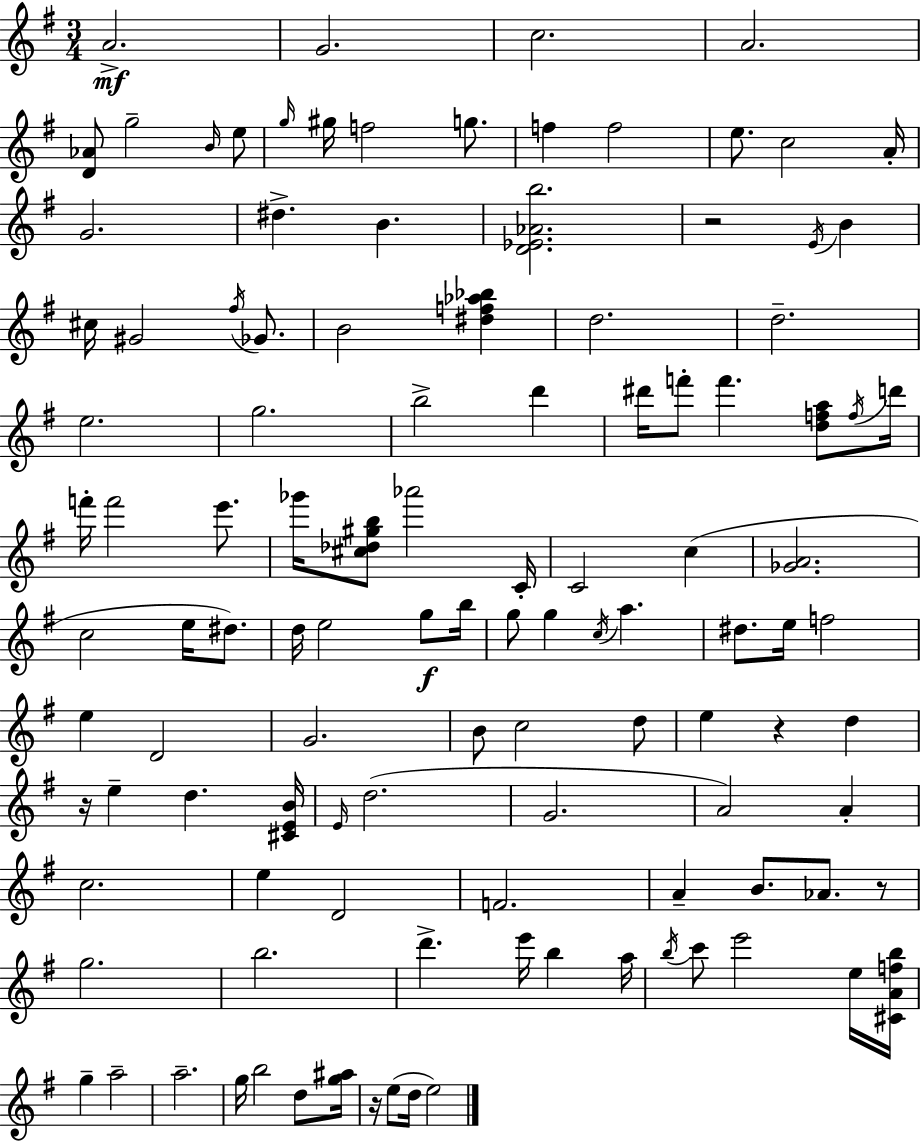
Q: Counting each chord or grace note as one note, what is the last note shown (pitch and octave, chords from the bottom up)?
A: E5